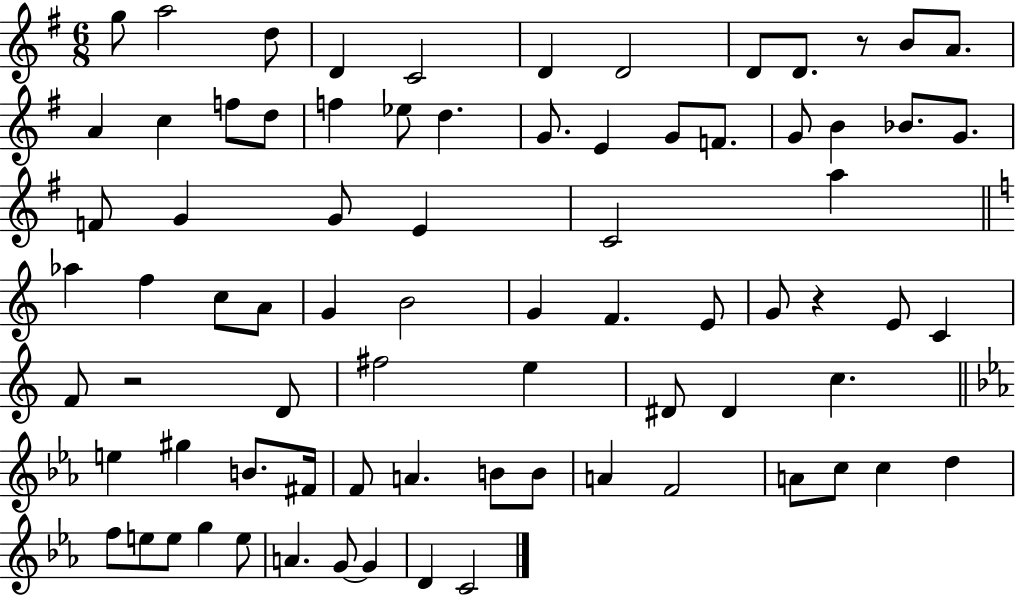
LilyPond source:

{
  \clef treble
  \numericTimeSignature
  \time 6/8
  \key g \major
  g''8 a''2 d''8 | d'4 c'2 | d'4 d'2 | d'8 d'8. r8 b'8 a'8. | \break a'4 c''4 f''8 d''8 | f''4 ees''8 d''4. | g'8. e'4 g'8 f'8. | g'8 b'4 bes'8. g'8. | \break f'8 g'4 g'8 e'4 | c'2 a''4 | \bar "||" \break \key c \major aes''4 f''4 c''8 a'8 | g'4 b'2 | g'4 f'4. e'8 | g'8 r4 e'8 c'4 | \break f'8 r2 d'8 | fis''2 e''4 | dis'8 dis'4 c''4. | \bar "||" \break \key ees \major e''4 gis''4 b'8. fis'16 | f'8 a'4. b'8 b'8 | a'4 f'2 | a'8 c''8 c''4 d''4 | \break f''8 e''8 e''8 g''4 e''8 | a'4. g'8~ g'4 | d'4 c'2 | \bar "|."
}